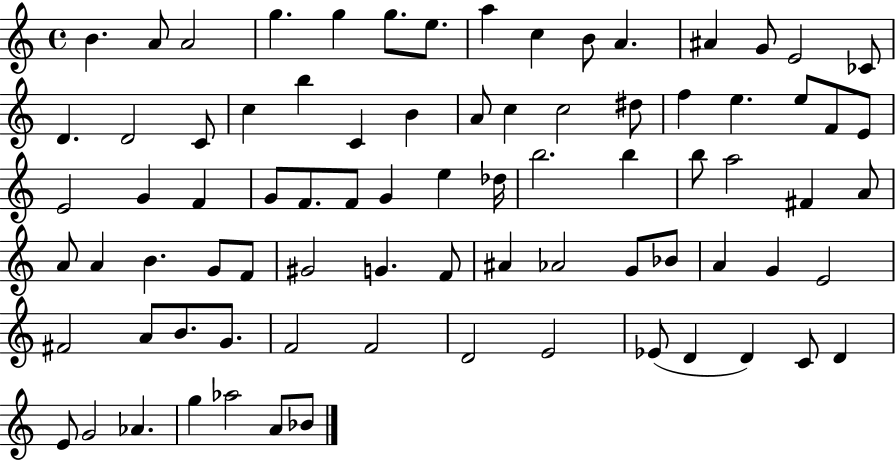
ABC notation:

X:1
T:
M:C
L:1/8
K:C
B3 A A4 | g3 g2 g3/2 e3/2 | a2 c2 B A3 | ^A2 G E4 _C |
D3 D4 C | c2 b2 C2 B2 | A c2 c4 ^d | f2 e3 e F E |
E4 G2 F2 | G F3/2 F G2 e2 _d/2 | b6 b2 | b a4 ^F2 A |
A A2 B3 G F | ^G4 =G3 F | ^A2 _A4 G _B | A2 G2 E4 |
^F4 A B3/2 G3/2 | F4 F4 | D4 E4 | (_E D2 D2) C D2 |
E G4 _A3 | g2 _a4 =A _B |]